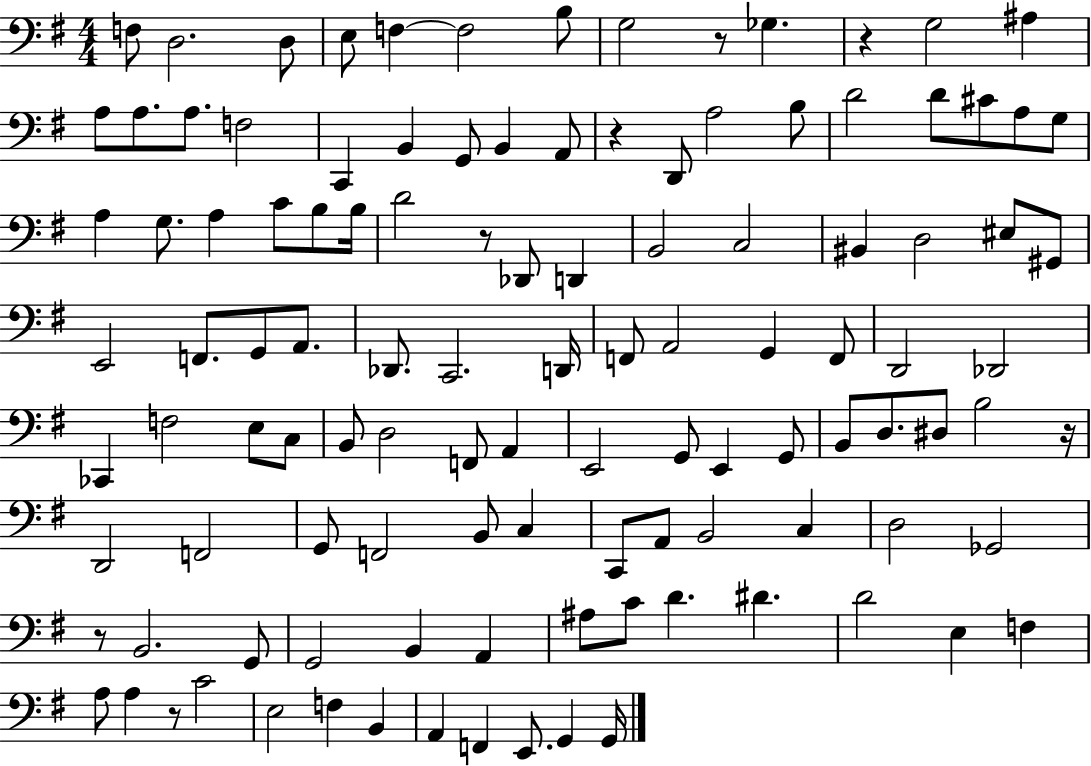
{
  \clef bass
  \numericTimeSignature
  \time 4/4
  \key g \major
  f8 d2. d8 | e8 f4~ f2 b8 | g2 r8 ges4. | r4 g2 ais4 | \break a8 a8. a8. f2 | c,4 b,4 g,8 b,4 a,8 | r4 d,8 a2 b8 | d'2 d'8 cis'8 a8 g8 | \break a4 g8. a4 c'8 b8 b16 | d'2 r8 des,8 d,4 | b,2 c2 | bis,4 d2 eis8 gis,8 | \break e,2 f,8. g,8 a,8. | des,8. c,2. d,16 | f,8 a,2 g,4 f,8 | d,2 des,2 | \break ces,4 f2 e8 c8 | b,8 d2 f,8 a,4 | e,2 g,8 e,4 g,8 | b,8 d8. dis8 b2 r16 | \break d,2 f,2 | g,8 f,2 b,8 c4 | c,8 a,8 b,2 c4 | d2 ges,2 | \break r8 b,2. g,8 | g,2 b,4 a,4 | ais8 c'8 d'4. dis'4. | d'2 e4 f4 | \break a8 a4 r8 c'2 | e2 f4 b,4 | a,4 f,4 e,8. g,4 g,16 | \bar "|."
}